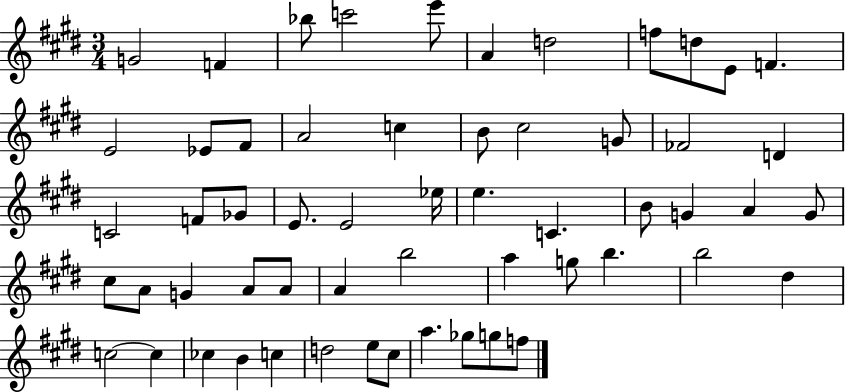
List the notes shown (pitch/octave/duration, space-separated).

G4/h F4/q Bb5/e C6/h E6/e A4/q D5/h F5/e D5/e E4/e F4/q. E4/h Eb4/e F#4/e A4/h C5/q B4/e C#5/h G4/e Fb4/h D4/q C4/h F4/e Gb4/e E4/e. E4/h Eb5/s E5/q. C4/q. B4/e G4/q A4/q G4/e C#5/e A4/e G4/q A4/e A4/e A4/q B5/h A5/q G5/e B5/q. B5/h D#5/q C5/h C5/q Cb5/q B4/q C5/q D5/h E5/e C#5/e A5/q. Gb5/e G5/e F5/e